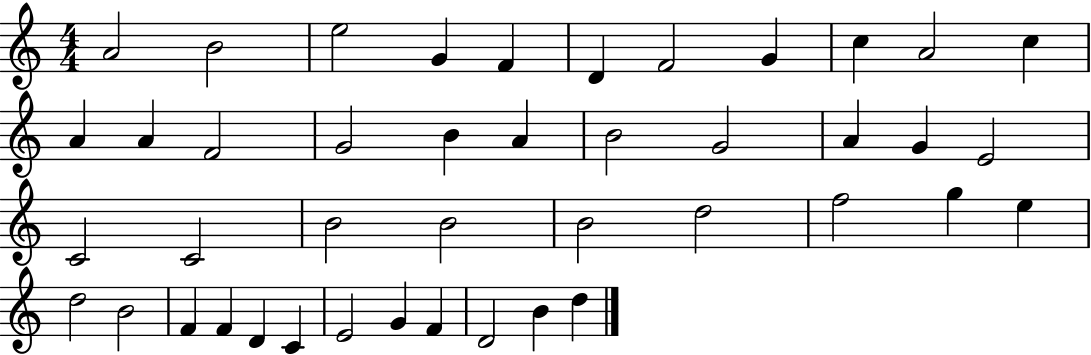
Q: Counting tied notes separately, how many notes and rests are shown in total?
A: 43